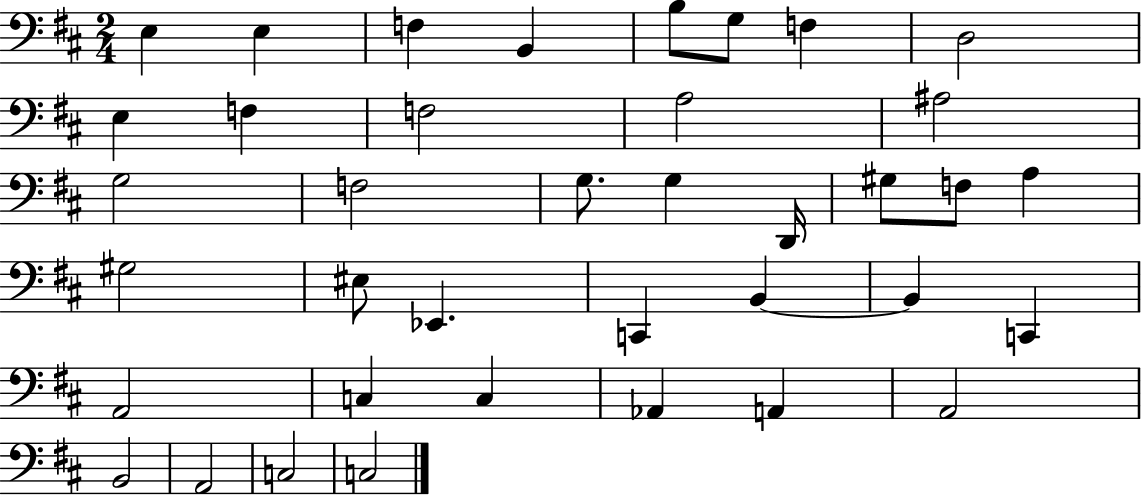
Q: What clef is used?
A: bass